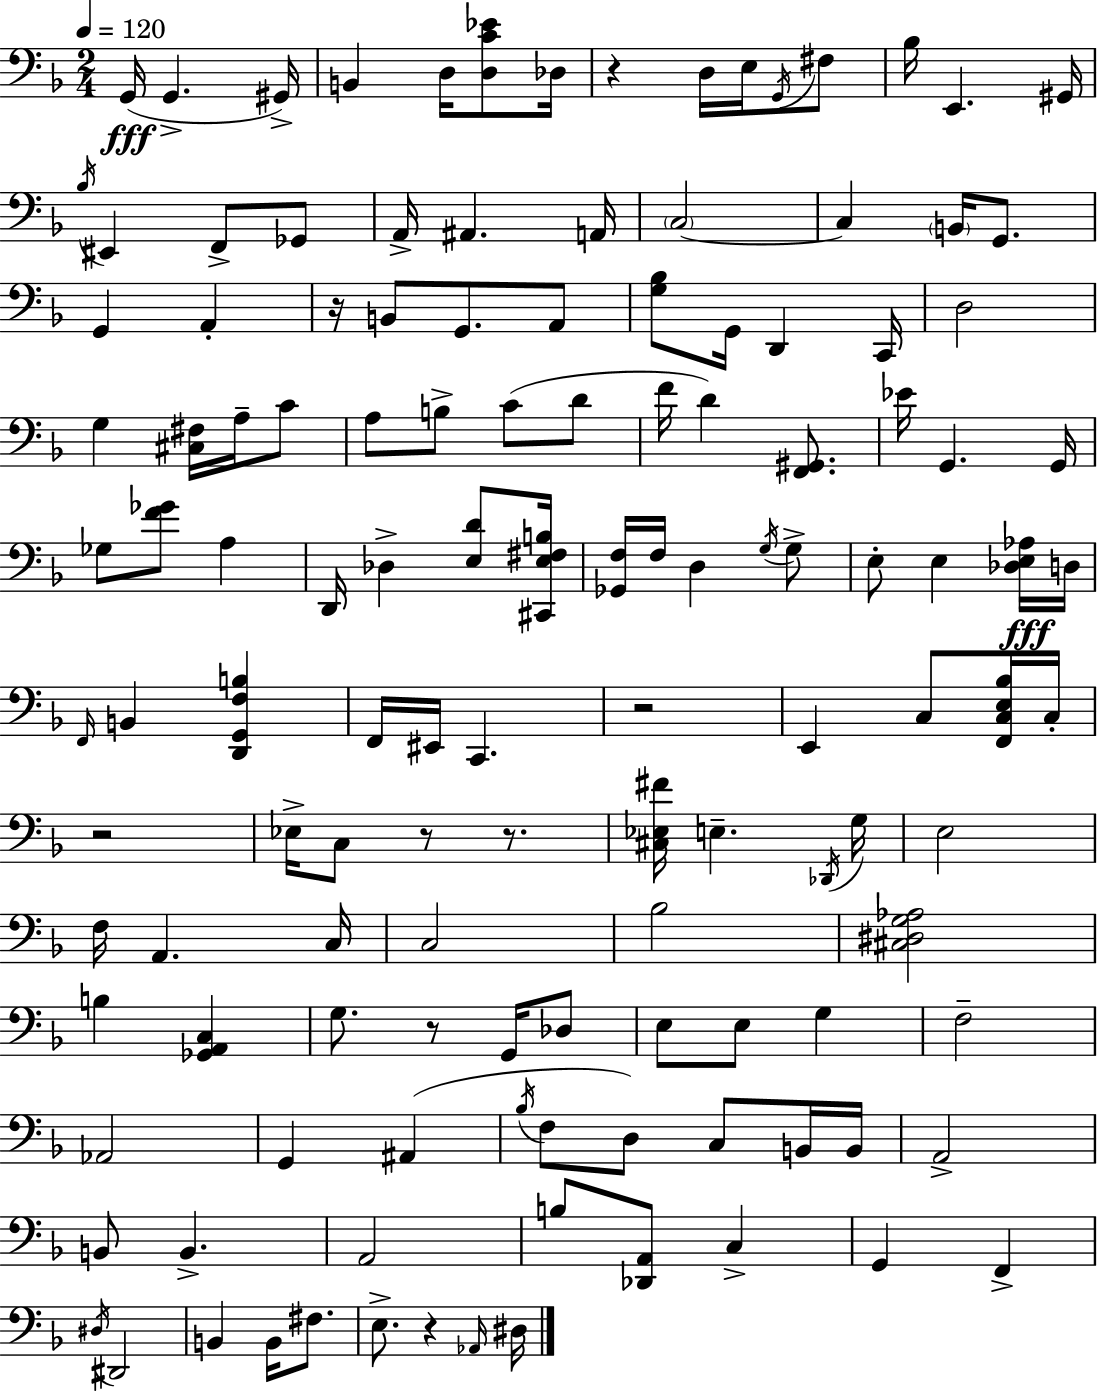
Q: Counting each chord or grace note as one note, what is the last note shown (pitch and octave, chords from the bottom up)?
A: D#3